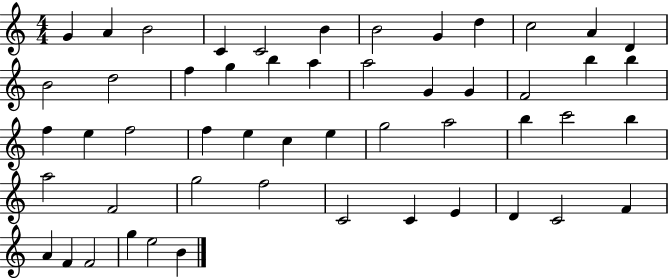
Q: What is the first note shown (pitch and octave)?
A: G4